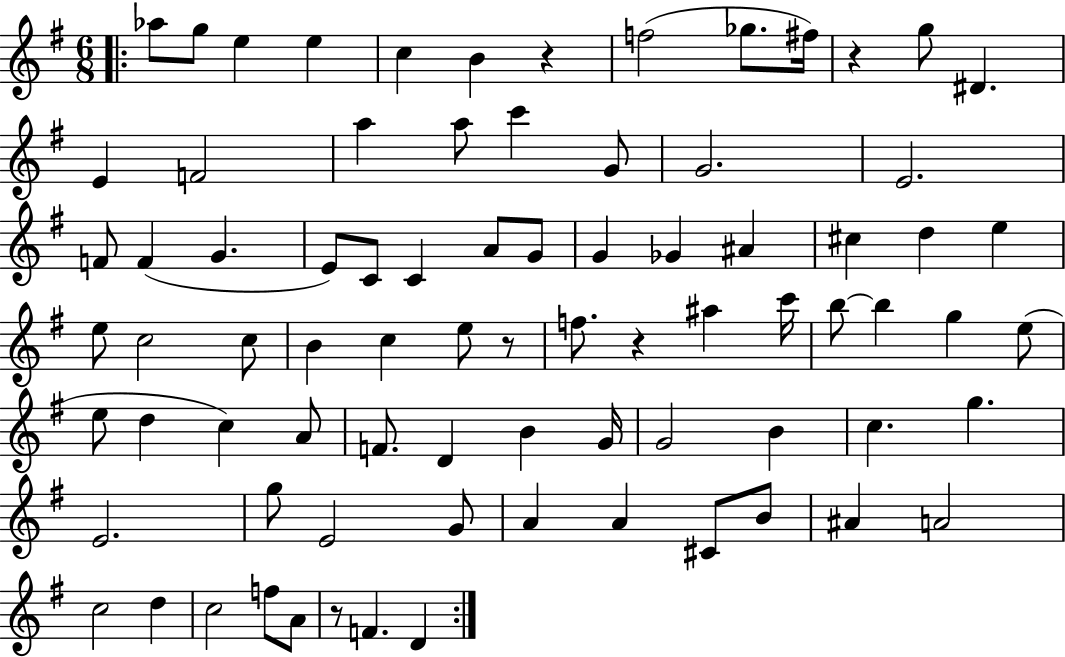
X:1
T:
M:6/8
L:1/8
K:G
|: _a g e2 e2 | c2 B2 z2 | (=f4 _g3/2 ^f/2) | z2 g ^D3 |
E2 =F4 | a2 a c'2 G | G6 | E6 |
=F (=F2 G3 | E) C C2 A G | G2 _G2 ^A2 | ^c2 d2 e2 |
e c4 c | B2 c2 e z | =f3/2 z2 ^a2 c'/2 | b- b2 g2 (e |
e d2 c2) A | =F3/2 D2 B2 G/2 | G4 B2 | c3 g3 |
E6 | g E4 G | A2 A2 ^C B | ^A2 =A4 |
c4 d2 | c4 =f A | z =F3 D2 :|